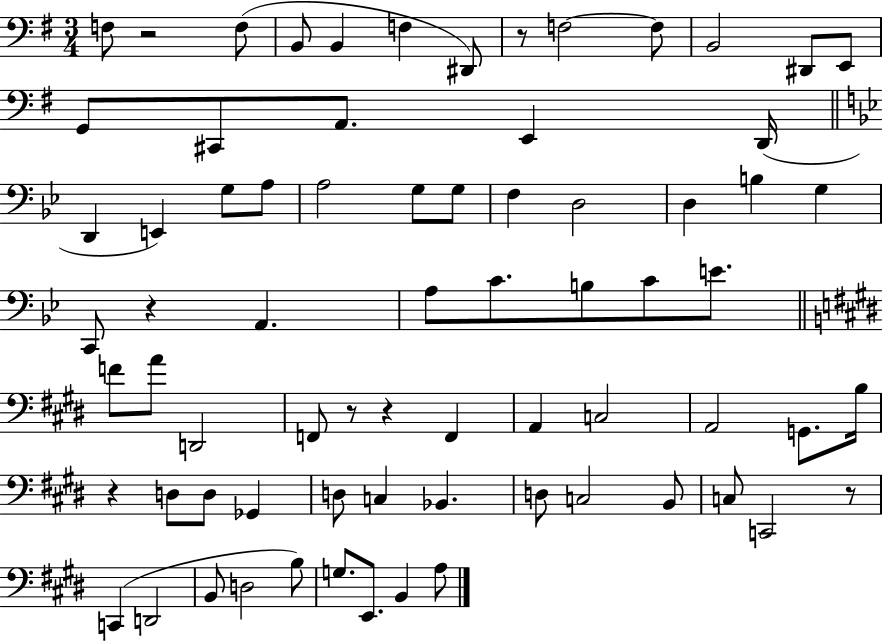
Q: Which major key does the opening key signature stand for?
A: G major